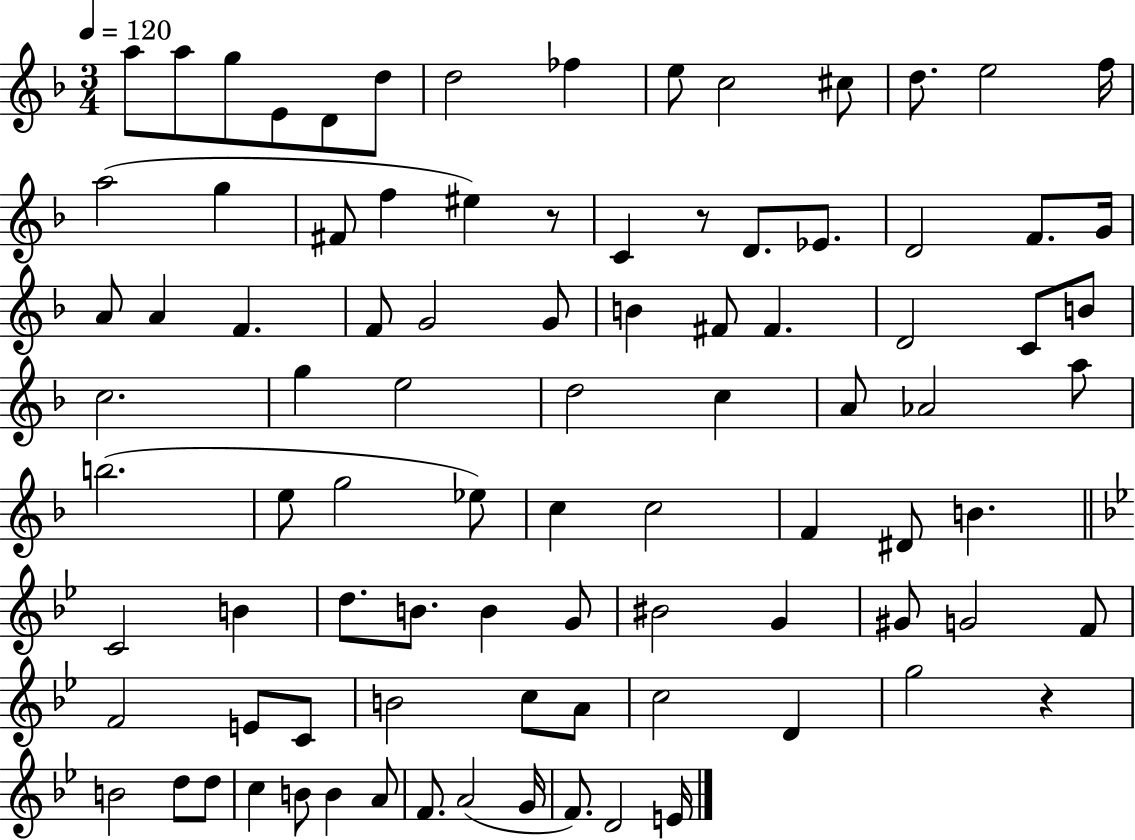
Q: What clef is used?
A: treble